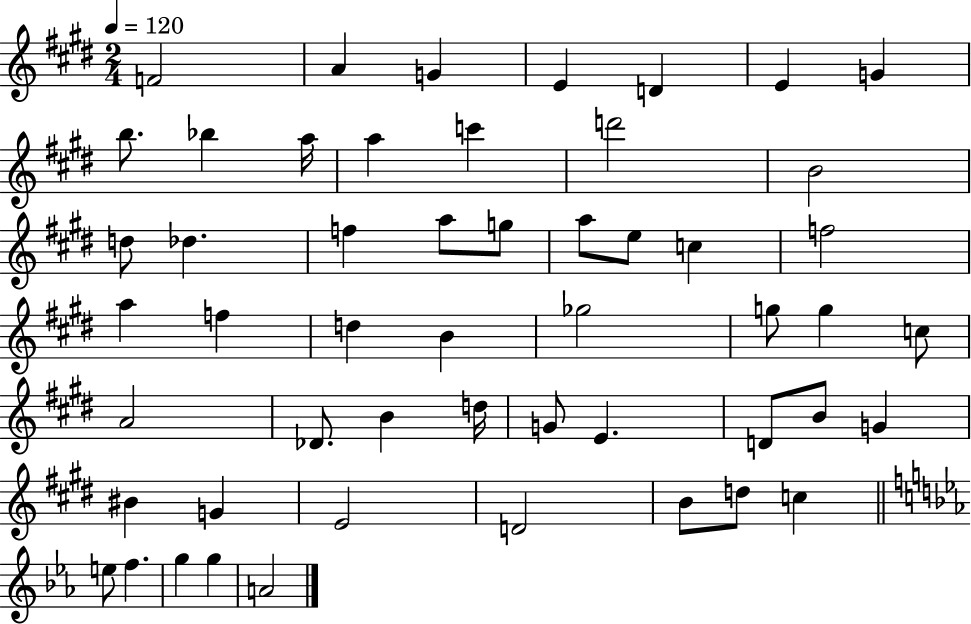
{
  \clef treble
  \numericTimeSignature
  \time 2/4
  \key e \major
  \tempo 4 = 120
  f'2 | a'4 g'4 | e'4 d'4 | e'4 g'4 | \break b''8. bes''4 a''16 | a''4 c'''4 | d'''2 | b'2 | \break d''8 des''4. | f''4 a''8 g''8 | a''8 e''8 c''4 | f''2 | \break a''4 f''4 | d''4 b'4 | ges''2 | g''8 g''4 c''8 | \break a'2 | des'8. b'4 d''16 | g'8 e'4. | d'8 b'8 g'4 | \break bis'4 g'4 | e'2 | d'2 | b'8 d''8 c''4 | \break \bar "||" \break \key ees \major e''8 f''4. | g''4 g''4 | a'2 | \bar "|."
}